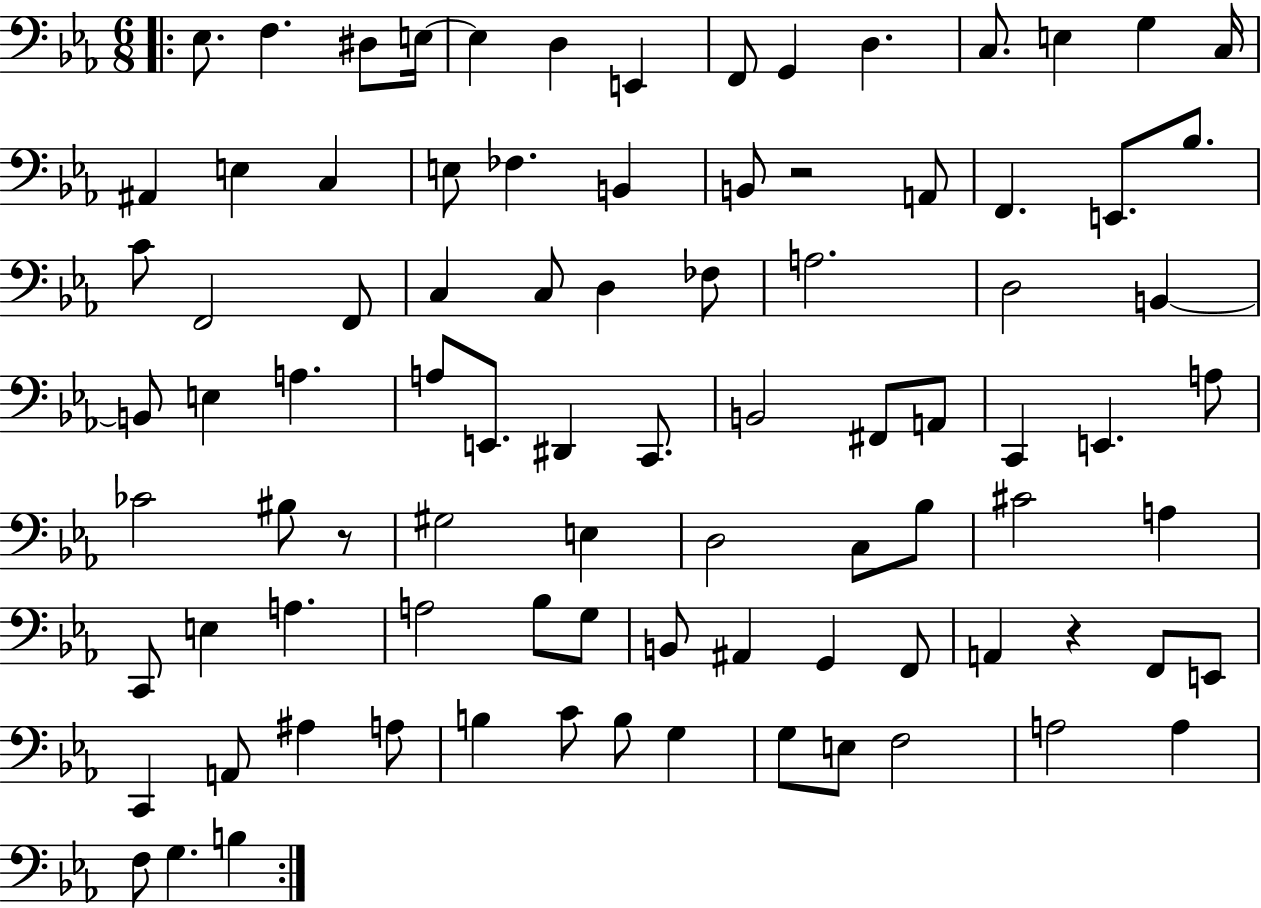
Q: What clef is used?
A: bass